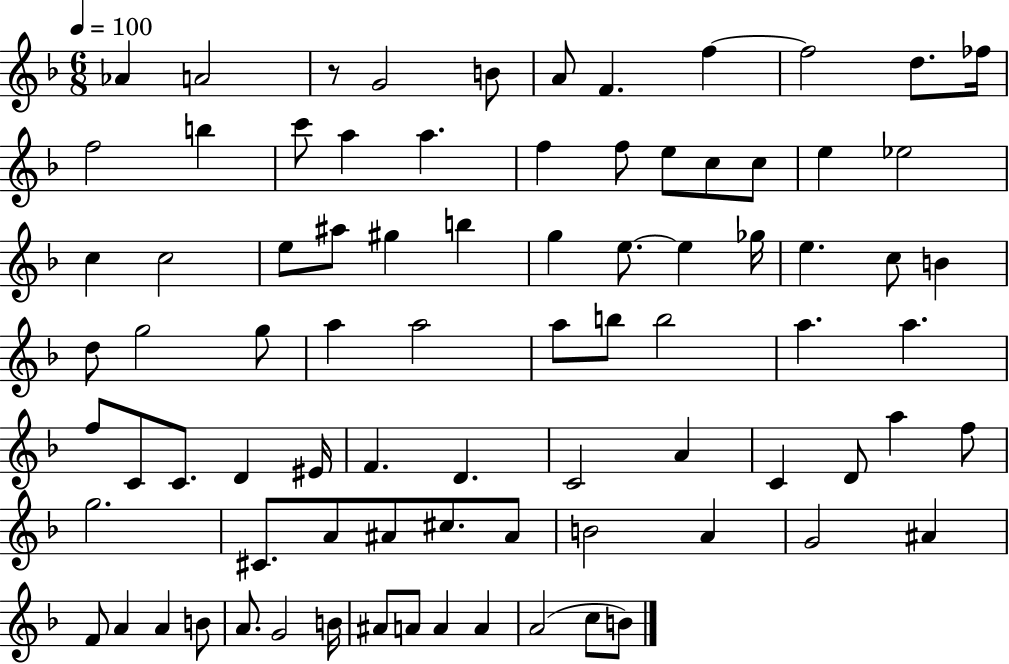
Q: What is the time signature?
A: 6/8